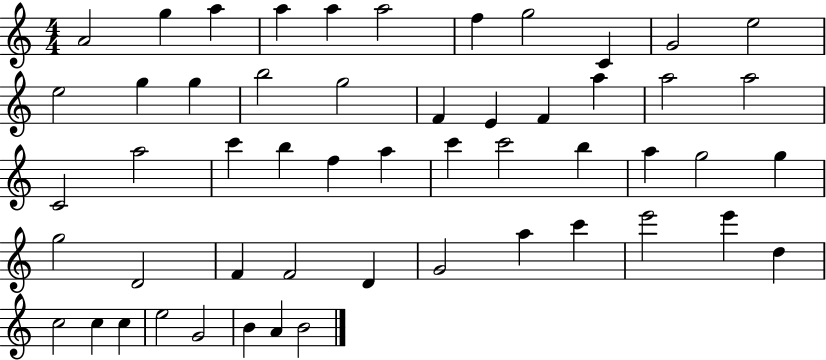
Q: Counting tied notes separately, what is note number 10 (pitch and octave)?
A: G4